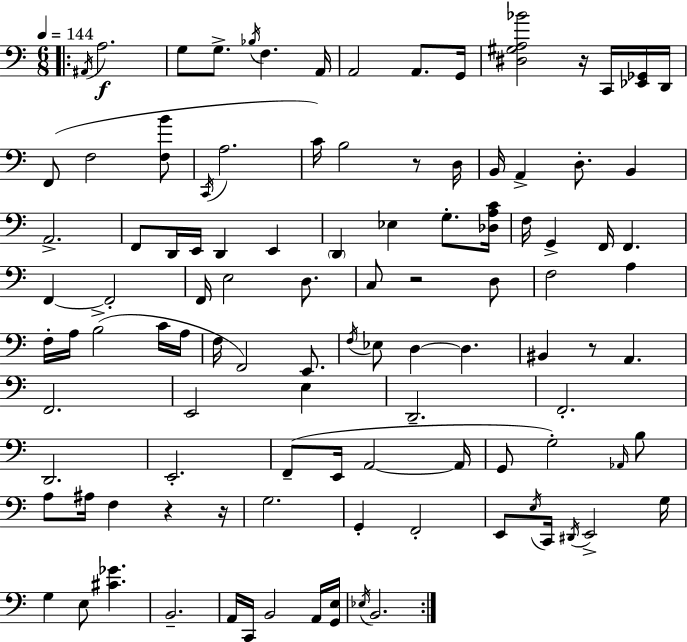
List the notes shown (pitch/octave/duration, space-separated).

{A#2/s} A3/h. G3/e G3/e. {Bb3/s} F3/q. A2/s A2/h A2/e. G2/s [D#3,G#3,A3,Bb4]/h R/s C2/s [Eb2,Gb2]/s D2/s F2/e F3/h [F3,B4]/e {C2/s} A3/h. C4/s B3/h R/e D3/s B2/s A2/q D3/e. B2/q A2/h. F2/e D2/s E2/s D2/q E2/q D2/q Eb3/q G3/e. [Db3,A3,C4]/s F3/s G2/q F2/s F2/q. F2/q F2/h F2/s E3/h D3/e. C3/e R/h D3/e F3/h A3/q F3/s A3/s B3/h C4/s A3/s F3/s F2/h E2/e. {F3/s} Eb3/e D3/q D3/q. B#2/q R/e A2/q. F2/h. E2/h E3/q D2/h. F2/h. D2/h. E2/h. F2/e E2/s A2/h A2/s G2/e G3/h {Ab2/s} B3/e A3/e A#3/s F3/q R/q R/s G3/h. G2/q F2/h E2/e {E3/s} C2/s {D#2/s} E2/h G3/s G3/q E3/e [C#4,Gb4]/q. B2/h. A2/s C2/s B2/h A2/s [G2,E3]/s {Eb3/s} B2/h.